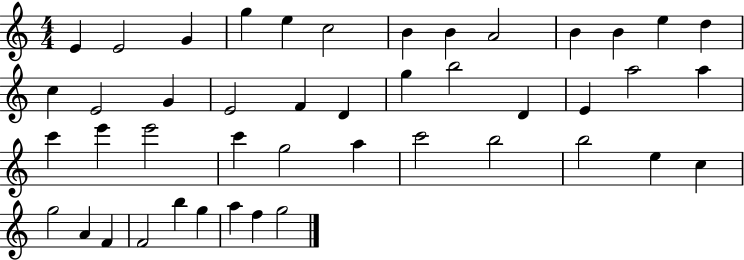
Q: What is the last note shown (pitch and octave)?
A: G5